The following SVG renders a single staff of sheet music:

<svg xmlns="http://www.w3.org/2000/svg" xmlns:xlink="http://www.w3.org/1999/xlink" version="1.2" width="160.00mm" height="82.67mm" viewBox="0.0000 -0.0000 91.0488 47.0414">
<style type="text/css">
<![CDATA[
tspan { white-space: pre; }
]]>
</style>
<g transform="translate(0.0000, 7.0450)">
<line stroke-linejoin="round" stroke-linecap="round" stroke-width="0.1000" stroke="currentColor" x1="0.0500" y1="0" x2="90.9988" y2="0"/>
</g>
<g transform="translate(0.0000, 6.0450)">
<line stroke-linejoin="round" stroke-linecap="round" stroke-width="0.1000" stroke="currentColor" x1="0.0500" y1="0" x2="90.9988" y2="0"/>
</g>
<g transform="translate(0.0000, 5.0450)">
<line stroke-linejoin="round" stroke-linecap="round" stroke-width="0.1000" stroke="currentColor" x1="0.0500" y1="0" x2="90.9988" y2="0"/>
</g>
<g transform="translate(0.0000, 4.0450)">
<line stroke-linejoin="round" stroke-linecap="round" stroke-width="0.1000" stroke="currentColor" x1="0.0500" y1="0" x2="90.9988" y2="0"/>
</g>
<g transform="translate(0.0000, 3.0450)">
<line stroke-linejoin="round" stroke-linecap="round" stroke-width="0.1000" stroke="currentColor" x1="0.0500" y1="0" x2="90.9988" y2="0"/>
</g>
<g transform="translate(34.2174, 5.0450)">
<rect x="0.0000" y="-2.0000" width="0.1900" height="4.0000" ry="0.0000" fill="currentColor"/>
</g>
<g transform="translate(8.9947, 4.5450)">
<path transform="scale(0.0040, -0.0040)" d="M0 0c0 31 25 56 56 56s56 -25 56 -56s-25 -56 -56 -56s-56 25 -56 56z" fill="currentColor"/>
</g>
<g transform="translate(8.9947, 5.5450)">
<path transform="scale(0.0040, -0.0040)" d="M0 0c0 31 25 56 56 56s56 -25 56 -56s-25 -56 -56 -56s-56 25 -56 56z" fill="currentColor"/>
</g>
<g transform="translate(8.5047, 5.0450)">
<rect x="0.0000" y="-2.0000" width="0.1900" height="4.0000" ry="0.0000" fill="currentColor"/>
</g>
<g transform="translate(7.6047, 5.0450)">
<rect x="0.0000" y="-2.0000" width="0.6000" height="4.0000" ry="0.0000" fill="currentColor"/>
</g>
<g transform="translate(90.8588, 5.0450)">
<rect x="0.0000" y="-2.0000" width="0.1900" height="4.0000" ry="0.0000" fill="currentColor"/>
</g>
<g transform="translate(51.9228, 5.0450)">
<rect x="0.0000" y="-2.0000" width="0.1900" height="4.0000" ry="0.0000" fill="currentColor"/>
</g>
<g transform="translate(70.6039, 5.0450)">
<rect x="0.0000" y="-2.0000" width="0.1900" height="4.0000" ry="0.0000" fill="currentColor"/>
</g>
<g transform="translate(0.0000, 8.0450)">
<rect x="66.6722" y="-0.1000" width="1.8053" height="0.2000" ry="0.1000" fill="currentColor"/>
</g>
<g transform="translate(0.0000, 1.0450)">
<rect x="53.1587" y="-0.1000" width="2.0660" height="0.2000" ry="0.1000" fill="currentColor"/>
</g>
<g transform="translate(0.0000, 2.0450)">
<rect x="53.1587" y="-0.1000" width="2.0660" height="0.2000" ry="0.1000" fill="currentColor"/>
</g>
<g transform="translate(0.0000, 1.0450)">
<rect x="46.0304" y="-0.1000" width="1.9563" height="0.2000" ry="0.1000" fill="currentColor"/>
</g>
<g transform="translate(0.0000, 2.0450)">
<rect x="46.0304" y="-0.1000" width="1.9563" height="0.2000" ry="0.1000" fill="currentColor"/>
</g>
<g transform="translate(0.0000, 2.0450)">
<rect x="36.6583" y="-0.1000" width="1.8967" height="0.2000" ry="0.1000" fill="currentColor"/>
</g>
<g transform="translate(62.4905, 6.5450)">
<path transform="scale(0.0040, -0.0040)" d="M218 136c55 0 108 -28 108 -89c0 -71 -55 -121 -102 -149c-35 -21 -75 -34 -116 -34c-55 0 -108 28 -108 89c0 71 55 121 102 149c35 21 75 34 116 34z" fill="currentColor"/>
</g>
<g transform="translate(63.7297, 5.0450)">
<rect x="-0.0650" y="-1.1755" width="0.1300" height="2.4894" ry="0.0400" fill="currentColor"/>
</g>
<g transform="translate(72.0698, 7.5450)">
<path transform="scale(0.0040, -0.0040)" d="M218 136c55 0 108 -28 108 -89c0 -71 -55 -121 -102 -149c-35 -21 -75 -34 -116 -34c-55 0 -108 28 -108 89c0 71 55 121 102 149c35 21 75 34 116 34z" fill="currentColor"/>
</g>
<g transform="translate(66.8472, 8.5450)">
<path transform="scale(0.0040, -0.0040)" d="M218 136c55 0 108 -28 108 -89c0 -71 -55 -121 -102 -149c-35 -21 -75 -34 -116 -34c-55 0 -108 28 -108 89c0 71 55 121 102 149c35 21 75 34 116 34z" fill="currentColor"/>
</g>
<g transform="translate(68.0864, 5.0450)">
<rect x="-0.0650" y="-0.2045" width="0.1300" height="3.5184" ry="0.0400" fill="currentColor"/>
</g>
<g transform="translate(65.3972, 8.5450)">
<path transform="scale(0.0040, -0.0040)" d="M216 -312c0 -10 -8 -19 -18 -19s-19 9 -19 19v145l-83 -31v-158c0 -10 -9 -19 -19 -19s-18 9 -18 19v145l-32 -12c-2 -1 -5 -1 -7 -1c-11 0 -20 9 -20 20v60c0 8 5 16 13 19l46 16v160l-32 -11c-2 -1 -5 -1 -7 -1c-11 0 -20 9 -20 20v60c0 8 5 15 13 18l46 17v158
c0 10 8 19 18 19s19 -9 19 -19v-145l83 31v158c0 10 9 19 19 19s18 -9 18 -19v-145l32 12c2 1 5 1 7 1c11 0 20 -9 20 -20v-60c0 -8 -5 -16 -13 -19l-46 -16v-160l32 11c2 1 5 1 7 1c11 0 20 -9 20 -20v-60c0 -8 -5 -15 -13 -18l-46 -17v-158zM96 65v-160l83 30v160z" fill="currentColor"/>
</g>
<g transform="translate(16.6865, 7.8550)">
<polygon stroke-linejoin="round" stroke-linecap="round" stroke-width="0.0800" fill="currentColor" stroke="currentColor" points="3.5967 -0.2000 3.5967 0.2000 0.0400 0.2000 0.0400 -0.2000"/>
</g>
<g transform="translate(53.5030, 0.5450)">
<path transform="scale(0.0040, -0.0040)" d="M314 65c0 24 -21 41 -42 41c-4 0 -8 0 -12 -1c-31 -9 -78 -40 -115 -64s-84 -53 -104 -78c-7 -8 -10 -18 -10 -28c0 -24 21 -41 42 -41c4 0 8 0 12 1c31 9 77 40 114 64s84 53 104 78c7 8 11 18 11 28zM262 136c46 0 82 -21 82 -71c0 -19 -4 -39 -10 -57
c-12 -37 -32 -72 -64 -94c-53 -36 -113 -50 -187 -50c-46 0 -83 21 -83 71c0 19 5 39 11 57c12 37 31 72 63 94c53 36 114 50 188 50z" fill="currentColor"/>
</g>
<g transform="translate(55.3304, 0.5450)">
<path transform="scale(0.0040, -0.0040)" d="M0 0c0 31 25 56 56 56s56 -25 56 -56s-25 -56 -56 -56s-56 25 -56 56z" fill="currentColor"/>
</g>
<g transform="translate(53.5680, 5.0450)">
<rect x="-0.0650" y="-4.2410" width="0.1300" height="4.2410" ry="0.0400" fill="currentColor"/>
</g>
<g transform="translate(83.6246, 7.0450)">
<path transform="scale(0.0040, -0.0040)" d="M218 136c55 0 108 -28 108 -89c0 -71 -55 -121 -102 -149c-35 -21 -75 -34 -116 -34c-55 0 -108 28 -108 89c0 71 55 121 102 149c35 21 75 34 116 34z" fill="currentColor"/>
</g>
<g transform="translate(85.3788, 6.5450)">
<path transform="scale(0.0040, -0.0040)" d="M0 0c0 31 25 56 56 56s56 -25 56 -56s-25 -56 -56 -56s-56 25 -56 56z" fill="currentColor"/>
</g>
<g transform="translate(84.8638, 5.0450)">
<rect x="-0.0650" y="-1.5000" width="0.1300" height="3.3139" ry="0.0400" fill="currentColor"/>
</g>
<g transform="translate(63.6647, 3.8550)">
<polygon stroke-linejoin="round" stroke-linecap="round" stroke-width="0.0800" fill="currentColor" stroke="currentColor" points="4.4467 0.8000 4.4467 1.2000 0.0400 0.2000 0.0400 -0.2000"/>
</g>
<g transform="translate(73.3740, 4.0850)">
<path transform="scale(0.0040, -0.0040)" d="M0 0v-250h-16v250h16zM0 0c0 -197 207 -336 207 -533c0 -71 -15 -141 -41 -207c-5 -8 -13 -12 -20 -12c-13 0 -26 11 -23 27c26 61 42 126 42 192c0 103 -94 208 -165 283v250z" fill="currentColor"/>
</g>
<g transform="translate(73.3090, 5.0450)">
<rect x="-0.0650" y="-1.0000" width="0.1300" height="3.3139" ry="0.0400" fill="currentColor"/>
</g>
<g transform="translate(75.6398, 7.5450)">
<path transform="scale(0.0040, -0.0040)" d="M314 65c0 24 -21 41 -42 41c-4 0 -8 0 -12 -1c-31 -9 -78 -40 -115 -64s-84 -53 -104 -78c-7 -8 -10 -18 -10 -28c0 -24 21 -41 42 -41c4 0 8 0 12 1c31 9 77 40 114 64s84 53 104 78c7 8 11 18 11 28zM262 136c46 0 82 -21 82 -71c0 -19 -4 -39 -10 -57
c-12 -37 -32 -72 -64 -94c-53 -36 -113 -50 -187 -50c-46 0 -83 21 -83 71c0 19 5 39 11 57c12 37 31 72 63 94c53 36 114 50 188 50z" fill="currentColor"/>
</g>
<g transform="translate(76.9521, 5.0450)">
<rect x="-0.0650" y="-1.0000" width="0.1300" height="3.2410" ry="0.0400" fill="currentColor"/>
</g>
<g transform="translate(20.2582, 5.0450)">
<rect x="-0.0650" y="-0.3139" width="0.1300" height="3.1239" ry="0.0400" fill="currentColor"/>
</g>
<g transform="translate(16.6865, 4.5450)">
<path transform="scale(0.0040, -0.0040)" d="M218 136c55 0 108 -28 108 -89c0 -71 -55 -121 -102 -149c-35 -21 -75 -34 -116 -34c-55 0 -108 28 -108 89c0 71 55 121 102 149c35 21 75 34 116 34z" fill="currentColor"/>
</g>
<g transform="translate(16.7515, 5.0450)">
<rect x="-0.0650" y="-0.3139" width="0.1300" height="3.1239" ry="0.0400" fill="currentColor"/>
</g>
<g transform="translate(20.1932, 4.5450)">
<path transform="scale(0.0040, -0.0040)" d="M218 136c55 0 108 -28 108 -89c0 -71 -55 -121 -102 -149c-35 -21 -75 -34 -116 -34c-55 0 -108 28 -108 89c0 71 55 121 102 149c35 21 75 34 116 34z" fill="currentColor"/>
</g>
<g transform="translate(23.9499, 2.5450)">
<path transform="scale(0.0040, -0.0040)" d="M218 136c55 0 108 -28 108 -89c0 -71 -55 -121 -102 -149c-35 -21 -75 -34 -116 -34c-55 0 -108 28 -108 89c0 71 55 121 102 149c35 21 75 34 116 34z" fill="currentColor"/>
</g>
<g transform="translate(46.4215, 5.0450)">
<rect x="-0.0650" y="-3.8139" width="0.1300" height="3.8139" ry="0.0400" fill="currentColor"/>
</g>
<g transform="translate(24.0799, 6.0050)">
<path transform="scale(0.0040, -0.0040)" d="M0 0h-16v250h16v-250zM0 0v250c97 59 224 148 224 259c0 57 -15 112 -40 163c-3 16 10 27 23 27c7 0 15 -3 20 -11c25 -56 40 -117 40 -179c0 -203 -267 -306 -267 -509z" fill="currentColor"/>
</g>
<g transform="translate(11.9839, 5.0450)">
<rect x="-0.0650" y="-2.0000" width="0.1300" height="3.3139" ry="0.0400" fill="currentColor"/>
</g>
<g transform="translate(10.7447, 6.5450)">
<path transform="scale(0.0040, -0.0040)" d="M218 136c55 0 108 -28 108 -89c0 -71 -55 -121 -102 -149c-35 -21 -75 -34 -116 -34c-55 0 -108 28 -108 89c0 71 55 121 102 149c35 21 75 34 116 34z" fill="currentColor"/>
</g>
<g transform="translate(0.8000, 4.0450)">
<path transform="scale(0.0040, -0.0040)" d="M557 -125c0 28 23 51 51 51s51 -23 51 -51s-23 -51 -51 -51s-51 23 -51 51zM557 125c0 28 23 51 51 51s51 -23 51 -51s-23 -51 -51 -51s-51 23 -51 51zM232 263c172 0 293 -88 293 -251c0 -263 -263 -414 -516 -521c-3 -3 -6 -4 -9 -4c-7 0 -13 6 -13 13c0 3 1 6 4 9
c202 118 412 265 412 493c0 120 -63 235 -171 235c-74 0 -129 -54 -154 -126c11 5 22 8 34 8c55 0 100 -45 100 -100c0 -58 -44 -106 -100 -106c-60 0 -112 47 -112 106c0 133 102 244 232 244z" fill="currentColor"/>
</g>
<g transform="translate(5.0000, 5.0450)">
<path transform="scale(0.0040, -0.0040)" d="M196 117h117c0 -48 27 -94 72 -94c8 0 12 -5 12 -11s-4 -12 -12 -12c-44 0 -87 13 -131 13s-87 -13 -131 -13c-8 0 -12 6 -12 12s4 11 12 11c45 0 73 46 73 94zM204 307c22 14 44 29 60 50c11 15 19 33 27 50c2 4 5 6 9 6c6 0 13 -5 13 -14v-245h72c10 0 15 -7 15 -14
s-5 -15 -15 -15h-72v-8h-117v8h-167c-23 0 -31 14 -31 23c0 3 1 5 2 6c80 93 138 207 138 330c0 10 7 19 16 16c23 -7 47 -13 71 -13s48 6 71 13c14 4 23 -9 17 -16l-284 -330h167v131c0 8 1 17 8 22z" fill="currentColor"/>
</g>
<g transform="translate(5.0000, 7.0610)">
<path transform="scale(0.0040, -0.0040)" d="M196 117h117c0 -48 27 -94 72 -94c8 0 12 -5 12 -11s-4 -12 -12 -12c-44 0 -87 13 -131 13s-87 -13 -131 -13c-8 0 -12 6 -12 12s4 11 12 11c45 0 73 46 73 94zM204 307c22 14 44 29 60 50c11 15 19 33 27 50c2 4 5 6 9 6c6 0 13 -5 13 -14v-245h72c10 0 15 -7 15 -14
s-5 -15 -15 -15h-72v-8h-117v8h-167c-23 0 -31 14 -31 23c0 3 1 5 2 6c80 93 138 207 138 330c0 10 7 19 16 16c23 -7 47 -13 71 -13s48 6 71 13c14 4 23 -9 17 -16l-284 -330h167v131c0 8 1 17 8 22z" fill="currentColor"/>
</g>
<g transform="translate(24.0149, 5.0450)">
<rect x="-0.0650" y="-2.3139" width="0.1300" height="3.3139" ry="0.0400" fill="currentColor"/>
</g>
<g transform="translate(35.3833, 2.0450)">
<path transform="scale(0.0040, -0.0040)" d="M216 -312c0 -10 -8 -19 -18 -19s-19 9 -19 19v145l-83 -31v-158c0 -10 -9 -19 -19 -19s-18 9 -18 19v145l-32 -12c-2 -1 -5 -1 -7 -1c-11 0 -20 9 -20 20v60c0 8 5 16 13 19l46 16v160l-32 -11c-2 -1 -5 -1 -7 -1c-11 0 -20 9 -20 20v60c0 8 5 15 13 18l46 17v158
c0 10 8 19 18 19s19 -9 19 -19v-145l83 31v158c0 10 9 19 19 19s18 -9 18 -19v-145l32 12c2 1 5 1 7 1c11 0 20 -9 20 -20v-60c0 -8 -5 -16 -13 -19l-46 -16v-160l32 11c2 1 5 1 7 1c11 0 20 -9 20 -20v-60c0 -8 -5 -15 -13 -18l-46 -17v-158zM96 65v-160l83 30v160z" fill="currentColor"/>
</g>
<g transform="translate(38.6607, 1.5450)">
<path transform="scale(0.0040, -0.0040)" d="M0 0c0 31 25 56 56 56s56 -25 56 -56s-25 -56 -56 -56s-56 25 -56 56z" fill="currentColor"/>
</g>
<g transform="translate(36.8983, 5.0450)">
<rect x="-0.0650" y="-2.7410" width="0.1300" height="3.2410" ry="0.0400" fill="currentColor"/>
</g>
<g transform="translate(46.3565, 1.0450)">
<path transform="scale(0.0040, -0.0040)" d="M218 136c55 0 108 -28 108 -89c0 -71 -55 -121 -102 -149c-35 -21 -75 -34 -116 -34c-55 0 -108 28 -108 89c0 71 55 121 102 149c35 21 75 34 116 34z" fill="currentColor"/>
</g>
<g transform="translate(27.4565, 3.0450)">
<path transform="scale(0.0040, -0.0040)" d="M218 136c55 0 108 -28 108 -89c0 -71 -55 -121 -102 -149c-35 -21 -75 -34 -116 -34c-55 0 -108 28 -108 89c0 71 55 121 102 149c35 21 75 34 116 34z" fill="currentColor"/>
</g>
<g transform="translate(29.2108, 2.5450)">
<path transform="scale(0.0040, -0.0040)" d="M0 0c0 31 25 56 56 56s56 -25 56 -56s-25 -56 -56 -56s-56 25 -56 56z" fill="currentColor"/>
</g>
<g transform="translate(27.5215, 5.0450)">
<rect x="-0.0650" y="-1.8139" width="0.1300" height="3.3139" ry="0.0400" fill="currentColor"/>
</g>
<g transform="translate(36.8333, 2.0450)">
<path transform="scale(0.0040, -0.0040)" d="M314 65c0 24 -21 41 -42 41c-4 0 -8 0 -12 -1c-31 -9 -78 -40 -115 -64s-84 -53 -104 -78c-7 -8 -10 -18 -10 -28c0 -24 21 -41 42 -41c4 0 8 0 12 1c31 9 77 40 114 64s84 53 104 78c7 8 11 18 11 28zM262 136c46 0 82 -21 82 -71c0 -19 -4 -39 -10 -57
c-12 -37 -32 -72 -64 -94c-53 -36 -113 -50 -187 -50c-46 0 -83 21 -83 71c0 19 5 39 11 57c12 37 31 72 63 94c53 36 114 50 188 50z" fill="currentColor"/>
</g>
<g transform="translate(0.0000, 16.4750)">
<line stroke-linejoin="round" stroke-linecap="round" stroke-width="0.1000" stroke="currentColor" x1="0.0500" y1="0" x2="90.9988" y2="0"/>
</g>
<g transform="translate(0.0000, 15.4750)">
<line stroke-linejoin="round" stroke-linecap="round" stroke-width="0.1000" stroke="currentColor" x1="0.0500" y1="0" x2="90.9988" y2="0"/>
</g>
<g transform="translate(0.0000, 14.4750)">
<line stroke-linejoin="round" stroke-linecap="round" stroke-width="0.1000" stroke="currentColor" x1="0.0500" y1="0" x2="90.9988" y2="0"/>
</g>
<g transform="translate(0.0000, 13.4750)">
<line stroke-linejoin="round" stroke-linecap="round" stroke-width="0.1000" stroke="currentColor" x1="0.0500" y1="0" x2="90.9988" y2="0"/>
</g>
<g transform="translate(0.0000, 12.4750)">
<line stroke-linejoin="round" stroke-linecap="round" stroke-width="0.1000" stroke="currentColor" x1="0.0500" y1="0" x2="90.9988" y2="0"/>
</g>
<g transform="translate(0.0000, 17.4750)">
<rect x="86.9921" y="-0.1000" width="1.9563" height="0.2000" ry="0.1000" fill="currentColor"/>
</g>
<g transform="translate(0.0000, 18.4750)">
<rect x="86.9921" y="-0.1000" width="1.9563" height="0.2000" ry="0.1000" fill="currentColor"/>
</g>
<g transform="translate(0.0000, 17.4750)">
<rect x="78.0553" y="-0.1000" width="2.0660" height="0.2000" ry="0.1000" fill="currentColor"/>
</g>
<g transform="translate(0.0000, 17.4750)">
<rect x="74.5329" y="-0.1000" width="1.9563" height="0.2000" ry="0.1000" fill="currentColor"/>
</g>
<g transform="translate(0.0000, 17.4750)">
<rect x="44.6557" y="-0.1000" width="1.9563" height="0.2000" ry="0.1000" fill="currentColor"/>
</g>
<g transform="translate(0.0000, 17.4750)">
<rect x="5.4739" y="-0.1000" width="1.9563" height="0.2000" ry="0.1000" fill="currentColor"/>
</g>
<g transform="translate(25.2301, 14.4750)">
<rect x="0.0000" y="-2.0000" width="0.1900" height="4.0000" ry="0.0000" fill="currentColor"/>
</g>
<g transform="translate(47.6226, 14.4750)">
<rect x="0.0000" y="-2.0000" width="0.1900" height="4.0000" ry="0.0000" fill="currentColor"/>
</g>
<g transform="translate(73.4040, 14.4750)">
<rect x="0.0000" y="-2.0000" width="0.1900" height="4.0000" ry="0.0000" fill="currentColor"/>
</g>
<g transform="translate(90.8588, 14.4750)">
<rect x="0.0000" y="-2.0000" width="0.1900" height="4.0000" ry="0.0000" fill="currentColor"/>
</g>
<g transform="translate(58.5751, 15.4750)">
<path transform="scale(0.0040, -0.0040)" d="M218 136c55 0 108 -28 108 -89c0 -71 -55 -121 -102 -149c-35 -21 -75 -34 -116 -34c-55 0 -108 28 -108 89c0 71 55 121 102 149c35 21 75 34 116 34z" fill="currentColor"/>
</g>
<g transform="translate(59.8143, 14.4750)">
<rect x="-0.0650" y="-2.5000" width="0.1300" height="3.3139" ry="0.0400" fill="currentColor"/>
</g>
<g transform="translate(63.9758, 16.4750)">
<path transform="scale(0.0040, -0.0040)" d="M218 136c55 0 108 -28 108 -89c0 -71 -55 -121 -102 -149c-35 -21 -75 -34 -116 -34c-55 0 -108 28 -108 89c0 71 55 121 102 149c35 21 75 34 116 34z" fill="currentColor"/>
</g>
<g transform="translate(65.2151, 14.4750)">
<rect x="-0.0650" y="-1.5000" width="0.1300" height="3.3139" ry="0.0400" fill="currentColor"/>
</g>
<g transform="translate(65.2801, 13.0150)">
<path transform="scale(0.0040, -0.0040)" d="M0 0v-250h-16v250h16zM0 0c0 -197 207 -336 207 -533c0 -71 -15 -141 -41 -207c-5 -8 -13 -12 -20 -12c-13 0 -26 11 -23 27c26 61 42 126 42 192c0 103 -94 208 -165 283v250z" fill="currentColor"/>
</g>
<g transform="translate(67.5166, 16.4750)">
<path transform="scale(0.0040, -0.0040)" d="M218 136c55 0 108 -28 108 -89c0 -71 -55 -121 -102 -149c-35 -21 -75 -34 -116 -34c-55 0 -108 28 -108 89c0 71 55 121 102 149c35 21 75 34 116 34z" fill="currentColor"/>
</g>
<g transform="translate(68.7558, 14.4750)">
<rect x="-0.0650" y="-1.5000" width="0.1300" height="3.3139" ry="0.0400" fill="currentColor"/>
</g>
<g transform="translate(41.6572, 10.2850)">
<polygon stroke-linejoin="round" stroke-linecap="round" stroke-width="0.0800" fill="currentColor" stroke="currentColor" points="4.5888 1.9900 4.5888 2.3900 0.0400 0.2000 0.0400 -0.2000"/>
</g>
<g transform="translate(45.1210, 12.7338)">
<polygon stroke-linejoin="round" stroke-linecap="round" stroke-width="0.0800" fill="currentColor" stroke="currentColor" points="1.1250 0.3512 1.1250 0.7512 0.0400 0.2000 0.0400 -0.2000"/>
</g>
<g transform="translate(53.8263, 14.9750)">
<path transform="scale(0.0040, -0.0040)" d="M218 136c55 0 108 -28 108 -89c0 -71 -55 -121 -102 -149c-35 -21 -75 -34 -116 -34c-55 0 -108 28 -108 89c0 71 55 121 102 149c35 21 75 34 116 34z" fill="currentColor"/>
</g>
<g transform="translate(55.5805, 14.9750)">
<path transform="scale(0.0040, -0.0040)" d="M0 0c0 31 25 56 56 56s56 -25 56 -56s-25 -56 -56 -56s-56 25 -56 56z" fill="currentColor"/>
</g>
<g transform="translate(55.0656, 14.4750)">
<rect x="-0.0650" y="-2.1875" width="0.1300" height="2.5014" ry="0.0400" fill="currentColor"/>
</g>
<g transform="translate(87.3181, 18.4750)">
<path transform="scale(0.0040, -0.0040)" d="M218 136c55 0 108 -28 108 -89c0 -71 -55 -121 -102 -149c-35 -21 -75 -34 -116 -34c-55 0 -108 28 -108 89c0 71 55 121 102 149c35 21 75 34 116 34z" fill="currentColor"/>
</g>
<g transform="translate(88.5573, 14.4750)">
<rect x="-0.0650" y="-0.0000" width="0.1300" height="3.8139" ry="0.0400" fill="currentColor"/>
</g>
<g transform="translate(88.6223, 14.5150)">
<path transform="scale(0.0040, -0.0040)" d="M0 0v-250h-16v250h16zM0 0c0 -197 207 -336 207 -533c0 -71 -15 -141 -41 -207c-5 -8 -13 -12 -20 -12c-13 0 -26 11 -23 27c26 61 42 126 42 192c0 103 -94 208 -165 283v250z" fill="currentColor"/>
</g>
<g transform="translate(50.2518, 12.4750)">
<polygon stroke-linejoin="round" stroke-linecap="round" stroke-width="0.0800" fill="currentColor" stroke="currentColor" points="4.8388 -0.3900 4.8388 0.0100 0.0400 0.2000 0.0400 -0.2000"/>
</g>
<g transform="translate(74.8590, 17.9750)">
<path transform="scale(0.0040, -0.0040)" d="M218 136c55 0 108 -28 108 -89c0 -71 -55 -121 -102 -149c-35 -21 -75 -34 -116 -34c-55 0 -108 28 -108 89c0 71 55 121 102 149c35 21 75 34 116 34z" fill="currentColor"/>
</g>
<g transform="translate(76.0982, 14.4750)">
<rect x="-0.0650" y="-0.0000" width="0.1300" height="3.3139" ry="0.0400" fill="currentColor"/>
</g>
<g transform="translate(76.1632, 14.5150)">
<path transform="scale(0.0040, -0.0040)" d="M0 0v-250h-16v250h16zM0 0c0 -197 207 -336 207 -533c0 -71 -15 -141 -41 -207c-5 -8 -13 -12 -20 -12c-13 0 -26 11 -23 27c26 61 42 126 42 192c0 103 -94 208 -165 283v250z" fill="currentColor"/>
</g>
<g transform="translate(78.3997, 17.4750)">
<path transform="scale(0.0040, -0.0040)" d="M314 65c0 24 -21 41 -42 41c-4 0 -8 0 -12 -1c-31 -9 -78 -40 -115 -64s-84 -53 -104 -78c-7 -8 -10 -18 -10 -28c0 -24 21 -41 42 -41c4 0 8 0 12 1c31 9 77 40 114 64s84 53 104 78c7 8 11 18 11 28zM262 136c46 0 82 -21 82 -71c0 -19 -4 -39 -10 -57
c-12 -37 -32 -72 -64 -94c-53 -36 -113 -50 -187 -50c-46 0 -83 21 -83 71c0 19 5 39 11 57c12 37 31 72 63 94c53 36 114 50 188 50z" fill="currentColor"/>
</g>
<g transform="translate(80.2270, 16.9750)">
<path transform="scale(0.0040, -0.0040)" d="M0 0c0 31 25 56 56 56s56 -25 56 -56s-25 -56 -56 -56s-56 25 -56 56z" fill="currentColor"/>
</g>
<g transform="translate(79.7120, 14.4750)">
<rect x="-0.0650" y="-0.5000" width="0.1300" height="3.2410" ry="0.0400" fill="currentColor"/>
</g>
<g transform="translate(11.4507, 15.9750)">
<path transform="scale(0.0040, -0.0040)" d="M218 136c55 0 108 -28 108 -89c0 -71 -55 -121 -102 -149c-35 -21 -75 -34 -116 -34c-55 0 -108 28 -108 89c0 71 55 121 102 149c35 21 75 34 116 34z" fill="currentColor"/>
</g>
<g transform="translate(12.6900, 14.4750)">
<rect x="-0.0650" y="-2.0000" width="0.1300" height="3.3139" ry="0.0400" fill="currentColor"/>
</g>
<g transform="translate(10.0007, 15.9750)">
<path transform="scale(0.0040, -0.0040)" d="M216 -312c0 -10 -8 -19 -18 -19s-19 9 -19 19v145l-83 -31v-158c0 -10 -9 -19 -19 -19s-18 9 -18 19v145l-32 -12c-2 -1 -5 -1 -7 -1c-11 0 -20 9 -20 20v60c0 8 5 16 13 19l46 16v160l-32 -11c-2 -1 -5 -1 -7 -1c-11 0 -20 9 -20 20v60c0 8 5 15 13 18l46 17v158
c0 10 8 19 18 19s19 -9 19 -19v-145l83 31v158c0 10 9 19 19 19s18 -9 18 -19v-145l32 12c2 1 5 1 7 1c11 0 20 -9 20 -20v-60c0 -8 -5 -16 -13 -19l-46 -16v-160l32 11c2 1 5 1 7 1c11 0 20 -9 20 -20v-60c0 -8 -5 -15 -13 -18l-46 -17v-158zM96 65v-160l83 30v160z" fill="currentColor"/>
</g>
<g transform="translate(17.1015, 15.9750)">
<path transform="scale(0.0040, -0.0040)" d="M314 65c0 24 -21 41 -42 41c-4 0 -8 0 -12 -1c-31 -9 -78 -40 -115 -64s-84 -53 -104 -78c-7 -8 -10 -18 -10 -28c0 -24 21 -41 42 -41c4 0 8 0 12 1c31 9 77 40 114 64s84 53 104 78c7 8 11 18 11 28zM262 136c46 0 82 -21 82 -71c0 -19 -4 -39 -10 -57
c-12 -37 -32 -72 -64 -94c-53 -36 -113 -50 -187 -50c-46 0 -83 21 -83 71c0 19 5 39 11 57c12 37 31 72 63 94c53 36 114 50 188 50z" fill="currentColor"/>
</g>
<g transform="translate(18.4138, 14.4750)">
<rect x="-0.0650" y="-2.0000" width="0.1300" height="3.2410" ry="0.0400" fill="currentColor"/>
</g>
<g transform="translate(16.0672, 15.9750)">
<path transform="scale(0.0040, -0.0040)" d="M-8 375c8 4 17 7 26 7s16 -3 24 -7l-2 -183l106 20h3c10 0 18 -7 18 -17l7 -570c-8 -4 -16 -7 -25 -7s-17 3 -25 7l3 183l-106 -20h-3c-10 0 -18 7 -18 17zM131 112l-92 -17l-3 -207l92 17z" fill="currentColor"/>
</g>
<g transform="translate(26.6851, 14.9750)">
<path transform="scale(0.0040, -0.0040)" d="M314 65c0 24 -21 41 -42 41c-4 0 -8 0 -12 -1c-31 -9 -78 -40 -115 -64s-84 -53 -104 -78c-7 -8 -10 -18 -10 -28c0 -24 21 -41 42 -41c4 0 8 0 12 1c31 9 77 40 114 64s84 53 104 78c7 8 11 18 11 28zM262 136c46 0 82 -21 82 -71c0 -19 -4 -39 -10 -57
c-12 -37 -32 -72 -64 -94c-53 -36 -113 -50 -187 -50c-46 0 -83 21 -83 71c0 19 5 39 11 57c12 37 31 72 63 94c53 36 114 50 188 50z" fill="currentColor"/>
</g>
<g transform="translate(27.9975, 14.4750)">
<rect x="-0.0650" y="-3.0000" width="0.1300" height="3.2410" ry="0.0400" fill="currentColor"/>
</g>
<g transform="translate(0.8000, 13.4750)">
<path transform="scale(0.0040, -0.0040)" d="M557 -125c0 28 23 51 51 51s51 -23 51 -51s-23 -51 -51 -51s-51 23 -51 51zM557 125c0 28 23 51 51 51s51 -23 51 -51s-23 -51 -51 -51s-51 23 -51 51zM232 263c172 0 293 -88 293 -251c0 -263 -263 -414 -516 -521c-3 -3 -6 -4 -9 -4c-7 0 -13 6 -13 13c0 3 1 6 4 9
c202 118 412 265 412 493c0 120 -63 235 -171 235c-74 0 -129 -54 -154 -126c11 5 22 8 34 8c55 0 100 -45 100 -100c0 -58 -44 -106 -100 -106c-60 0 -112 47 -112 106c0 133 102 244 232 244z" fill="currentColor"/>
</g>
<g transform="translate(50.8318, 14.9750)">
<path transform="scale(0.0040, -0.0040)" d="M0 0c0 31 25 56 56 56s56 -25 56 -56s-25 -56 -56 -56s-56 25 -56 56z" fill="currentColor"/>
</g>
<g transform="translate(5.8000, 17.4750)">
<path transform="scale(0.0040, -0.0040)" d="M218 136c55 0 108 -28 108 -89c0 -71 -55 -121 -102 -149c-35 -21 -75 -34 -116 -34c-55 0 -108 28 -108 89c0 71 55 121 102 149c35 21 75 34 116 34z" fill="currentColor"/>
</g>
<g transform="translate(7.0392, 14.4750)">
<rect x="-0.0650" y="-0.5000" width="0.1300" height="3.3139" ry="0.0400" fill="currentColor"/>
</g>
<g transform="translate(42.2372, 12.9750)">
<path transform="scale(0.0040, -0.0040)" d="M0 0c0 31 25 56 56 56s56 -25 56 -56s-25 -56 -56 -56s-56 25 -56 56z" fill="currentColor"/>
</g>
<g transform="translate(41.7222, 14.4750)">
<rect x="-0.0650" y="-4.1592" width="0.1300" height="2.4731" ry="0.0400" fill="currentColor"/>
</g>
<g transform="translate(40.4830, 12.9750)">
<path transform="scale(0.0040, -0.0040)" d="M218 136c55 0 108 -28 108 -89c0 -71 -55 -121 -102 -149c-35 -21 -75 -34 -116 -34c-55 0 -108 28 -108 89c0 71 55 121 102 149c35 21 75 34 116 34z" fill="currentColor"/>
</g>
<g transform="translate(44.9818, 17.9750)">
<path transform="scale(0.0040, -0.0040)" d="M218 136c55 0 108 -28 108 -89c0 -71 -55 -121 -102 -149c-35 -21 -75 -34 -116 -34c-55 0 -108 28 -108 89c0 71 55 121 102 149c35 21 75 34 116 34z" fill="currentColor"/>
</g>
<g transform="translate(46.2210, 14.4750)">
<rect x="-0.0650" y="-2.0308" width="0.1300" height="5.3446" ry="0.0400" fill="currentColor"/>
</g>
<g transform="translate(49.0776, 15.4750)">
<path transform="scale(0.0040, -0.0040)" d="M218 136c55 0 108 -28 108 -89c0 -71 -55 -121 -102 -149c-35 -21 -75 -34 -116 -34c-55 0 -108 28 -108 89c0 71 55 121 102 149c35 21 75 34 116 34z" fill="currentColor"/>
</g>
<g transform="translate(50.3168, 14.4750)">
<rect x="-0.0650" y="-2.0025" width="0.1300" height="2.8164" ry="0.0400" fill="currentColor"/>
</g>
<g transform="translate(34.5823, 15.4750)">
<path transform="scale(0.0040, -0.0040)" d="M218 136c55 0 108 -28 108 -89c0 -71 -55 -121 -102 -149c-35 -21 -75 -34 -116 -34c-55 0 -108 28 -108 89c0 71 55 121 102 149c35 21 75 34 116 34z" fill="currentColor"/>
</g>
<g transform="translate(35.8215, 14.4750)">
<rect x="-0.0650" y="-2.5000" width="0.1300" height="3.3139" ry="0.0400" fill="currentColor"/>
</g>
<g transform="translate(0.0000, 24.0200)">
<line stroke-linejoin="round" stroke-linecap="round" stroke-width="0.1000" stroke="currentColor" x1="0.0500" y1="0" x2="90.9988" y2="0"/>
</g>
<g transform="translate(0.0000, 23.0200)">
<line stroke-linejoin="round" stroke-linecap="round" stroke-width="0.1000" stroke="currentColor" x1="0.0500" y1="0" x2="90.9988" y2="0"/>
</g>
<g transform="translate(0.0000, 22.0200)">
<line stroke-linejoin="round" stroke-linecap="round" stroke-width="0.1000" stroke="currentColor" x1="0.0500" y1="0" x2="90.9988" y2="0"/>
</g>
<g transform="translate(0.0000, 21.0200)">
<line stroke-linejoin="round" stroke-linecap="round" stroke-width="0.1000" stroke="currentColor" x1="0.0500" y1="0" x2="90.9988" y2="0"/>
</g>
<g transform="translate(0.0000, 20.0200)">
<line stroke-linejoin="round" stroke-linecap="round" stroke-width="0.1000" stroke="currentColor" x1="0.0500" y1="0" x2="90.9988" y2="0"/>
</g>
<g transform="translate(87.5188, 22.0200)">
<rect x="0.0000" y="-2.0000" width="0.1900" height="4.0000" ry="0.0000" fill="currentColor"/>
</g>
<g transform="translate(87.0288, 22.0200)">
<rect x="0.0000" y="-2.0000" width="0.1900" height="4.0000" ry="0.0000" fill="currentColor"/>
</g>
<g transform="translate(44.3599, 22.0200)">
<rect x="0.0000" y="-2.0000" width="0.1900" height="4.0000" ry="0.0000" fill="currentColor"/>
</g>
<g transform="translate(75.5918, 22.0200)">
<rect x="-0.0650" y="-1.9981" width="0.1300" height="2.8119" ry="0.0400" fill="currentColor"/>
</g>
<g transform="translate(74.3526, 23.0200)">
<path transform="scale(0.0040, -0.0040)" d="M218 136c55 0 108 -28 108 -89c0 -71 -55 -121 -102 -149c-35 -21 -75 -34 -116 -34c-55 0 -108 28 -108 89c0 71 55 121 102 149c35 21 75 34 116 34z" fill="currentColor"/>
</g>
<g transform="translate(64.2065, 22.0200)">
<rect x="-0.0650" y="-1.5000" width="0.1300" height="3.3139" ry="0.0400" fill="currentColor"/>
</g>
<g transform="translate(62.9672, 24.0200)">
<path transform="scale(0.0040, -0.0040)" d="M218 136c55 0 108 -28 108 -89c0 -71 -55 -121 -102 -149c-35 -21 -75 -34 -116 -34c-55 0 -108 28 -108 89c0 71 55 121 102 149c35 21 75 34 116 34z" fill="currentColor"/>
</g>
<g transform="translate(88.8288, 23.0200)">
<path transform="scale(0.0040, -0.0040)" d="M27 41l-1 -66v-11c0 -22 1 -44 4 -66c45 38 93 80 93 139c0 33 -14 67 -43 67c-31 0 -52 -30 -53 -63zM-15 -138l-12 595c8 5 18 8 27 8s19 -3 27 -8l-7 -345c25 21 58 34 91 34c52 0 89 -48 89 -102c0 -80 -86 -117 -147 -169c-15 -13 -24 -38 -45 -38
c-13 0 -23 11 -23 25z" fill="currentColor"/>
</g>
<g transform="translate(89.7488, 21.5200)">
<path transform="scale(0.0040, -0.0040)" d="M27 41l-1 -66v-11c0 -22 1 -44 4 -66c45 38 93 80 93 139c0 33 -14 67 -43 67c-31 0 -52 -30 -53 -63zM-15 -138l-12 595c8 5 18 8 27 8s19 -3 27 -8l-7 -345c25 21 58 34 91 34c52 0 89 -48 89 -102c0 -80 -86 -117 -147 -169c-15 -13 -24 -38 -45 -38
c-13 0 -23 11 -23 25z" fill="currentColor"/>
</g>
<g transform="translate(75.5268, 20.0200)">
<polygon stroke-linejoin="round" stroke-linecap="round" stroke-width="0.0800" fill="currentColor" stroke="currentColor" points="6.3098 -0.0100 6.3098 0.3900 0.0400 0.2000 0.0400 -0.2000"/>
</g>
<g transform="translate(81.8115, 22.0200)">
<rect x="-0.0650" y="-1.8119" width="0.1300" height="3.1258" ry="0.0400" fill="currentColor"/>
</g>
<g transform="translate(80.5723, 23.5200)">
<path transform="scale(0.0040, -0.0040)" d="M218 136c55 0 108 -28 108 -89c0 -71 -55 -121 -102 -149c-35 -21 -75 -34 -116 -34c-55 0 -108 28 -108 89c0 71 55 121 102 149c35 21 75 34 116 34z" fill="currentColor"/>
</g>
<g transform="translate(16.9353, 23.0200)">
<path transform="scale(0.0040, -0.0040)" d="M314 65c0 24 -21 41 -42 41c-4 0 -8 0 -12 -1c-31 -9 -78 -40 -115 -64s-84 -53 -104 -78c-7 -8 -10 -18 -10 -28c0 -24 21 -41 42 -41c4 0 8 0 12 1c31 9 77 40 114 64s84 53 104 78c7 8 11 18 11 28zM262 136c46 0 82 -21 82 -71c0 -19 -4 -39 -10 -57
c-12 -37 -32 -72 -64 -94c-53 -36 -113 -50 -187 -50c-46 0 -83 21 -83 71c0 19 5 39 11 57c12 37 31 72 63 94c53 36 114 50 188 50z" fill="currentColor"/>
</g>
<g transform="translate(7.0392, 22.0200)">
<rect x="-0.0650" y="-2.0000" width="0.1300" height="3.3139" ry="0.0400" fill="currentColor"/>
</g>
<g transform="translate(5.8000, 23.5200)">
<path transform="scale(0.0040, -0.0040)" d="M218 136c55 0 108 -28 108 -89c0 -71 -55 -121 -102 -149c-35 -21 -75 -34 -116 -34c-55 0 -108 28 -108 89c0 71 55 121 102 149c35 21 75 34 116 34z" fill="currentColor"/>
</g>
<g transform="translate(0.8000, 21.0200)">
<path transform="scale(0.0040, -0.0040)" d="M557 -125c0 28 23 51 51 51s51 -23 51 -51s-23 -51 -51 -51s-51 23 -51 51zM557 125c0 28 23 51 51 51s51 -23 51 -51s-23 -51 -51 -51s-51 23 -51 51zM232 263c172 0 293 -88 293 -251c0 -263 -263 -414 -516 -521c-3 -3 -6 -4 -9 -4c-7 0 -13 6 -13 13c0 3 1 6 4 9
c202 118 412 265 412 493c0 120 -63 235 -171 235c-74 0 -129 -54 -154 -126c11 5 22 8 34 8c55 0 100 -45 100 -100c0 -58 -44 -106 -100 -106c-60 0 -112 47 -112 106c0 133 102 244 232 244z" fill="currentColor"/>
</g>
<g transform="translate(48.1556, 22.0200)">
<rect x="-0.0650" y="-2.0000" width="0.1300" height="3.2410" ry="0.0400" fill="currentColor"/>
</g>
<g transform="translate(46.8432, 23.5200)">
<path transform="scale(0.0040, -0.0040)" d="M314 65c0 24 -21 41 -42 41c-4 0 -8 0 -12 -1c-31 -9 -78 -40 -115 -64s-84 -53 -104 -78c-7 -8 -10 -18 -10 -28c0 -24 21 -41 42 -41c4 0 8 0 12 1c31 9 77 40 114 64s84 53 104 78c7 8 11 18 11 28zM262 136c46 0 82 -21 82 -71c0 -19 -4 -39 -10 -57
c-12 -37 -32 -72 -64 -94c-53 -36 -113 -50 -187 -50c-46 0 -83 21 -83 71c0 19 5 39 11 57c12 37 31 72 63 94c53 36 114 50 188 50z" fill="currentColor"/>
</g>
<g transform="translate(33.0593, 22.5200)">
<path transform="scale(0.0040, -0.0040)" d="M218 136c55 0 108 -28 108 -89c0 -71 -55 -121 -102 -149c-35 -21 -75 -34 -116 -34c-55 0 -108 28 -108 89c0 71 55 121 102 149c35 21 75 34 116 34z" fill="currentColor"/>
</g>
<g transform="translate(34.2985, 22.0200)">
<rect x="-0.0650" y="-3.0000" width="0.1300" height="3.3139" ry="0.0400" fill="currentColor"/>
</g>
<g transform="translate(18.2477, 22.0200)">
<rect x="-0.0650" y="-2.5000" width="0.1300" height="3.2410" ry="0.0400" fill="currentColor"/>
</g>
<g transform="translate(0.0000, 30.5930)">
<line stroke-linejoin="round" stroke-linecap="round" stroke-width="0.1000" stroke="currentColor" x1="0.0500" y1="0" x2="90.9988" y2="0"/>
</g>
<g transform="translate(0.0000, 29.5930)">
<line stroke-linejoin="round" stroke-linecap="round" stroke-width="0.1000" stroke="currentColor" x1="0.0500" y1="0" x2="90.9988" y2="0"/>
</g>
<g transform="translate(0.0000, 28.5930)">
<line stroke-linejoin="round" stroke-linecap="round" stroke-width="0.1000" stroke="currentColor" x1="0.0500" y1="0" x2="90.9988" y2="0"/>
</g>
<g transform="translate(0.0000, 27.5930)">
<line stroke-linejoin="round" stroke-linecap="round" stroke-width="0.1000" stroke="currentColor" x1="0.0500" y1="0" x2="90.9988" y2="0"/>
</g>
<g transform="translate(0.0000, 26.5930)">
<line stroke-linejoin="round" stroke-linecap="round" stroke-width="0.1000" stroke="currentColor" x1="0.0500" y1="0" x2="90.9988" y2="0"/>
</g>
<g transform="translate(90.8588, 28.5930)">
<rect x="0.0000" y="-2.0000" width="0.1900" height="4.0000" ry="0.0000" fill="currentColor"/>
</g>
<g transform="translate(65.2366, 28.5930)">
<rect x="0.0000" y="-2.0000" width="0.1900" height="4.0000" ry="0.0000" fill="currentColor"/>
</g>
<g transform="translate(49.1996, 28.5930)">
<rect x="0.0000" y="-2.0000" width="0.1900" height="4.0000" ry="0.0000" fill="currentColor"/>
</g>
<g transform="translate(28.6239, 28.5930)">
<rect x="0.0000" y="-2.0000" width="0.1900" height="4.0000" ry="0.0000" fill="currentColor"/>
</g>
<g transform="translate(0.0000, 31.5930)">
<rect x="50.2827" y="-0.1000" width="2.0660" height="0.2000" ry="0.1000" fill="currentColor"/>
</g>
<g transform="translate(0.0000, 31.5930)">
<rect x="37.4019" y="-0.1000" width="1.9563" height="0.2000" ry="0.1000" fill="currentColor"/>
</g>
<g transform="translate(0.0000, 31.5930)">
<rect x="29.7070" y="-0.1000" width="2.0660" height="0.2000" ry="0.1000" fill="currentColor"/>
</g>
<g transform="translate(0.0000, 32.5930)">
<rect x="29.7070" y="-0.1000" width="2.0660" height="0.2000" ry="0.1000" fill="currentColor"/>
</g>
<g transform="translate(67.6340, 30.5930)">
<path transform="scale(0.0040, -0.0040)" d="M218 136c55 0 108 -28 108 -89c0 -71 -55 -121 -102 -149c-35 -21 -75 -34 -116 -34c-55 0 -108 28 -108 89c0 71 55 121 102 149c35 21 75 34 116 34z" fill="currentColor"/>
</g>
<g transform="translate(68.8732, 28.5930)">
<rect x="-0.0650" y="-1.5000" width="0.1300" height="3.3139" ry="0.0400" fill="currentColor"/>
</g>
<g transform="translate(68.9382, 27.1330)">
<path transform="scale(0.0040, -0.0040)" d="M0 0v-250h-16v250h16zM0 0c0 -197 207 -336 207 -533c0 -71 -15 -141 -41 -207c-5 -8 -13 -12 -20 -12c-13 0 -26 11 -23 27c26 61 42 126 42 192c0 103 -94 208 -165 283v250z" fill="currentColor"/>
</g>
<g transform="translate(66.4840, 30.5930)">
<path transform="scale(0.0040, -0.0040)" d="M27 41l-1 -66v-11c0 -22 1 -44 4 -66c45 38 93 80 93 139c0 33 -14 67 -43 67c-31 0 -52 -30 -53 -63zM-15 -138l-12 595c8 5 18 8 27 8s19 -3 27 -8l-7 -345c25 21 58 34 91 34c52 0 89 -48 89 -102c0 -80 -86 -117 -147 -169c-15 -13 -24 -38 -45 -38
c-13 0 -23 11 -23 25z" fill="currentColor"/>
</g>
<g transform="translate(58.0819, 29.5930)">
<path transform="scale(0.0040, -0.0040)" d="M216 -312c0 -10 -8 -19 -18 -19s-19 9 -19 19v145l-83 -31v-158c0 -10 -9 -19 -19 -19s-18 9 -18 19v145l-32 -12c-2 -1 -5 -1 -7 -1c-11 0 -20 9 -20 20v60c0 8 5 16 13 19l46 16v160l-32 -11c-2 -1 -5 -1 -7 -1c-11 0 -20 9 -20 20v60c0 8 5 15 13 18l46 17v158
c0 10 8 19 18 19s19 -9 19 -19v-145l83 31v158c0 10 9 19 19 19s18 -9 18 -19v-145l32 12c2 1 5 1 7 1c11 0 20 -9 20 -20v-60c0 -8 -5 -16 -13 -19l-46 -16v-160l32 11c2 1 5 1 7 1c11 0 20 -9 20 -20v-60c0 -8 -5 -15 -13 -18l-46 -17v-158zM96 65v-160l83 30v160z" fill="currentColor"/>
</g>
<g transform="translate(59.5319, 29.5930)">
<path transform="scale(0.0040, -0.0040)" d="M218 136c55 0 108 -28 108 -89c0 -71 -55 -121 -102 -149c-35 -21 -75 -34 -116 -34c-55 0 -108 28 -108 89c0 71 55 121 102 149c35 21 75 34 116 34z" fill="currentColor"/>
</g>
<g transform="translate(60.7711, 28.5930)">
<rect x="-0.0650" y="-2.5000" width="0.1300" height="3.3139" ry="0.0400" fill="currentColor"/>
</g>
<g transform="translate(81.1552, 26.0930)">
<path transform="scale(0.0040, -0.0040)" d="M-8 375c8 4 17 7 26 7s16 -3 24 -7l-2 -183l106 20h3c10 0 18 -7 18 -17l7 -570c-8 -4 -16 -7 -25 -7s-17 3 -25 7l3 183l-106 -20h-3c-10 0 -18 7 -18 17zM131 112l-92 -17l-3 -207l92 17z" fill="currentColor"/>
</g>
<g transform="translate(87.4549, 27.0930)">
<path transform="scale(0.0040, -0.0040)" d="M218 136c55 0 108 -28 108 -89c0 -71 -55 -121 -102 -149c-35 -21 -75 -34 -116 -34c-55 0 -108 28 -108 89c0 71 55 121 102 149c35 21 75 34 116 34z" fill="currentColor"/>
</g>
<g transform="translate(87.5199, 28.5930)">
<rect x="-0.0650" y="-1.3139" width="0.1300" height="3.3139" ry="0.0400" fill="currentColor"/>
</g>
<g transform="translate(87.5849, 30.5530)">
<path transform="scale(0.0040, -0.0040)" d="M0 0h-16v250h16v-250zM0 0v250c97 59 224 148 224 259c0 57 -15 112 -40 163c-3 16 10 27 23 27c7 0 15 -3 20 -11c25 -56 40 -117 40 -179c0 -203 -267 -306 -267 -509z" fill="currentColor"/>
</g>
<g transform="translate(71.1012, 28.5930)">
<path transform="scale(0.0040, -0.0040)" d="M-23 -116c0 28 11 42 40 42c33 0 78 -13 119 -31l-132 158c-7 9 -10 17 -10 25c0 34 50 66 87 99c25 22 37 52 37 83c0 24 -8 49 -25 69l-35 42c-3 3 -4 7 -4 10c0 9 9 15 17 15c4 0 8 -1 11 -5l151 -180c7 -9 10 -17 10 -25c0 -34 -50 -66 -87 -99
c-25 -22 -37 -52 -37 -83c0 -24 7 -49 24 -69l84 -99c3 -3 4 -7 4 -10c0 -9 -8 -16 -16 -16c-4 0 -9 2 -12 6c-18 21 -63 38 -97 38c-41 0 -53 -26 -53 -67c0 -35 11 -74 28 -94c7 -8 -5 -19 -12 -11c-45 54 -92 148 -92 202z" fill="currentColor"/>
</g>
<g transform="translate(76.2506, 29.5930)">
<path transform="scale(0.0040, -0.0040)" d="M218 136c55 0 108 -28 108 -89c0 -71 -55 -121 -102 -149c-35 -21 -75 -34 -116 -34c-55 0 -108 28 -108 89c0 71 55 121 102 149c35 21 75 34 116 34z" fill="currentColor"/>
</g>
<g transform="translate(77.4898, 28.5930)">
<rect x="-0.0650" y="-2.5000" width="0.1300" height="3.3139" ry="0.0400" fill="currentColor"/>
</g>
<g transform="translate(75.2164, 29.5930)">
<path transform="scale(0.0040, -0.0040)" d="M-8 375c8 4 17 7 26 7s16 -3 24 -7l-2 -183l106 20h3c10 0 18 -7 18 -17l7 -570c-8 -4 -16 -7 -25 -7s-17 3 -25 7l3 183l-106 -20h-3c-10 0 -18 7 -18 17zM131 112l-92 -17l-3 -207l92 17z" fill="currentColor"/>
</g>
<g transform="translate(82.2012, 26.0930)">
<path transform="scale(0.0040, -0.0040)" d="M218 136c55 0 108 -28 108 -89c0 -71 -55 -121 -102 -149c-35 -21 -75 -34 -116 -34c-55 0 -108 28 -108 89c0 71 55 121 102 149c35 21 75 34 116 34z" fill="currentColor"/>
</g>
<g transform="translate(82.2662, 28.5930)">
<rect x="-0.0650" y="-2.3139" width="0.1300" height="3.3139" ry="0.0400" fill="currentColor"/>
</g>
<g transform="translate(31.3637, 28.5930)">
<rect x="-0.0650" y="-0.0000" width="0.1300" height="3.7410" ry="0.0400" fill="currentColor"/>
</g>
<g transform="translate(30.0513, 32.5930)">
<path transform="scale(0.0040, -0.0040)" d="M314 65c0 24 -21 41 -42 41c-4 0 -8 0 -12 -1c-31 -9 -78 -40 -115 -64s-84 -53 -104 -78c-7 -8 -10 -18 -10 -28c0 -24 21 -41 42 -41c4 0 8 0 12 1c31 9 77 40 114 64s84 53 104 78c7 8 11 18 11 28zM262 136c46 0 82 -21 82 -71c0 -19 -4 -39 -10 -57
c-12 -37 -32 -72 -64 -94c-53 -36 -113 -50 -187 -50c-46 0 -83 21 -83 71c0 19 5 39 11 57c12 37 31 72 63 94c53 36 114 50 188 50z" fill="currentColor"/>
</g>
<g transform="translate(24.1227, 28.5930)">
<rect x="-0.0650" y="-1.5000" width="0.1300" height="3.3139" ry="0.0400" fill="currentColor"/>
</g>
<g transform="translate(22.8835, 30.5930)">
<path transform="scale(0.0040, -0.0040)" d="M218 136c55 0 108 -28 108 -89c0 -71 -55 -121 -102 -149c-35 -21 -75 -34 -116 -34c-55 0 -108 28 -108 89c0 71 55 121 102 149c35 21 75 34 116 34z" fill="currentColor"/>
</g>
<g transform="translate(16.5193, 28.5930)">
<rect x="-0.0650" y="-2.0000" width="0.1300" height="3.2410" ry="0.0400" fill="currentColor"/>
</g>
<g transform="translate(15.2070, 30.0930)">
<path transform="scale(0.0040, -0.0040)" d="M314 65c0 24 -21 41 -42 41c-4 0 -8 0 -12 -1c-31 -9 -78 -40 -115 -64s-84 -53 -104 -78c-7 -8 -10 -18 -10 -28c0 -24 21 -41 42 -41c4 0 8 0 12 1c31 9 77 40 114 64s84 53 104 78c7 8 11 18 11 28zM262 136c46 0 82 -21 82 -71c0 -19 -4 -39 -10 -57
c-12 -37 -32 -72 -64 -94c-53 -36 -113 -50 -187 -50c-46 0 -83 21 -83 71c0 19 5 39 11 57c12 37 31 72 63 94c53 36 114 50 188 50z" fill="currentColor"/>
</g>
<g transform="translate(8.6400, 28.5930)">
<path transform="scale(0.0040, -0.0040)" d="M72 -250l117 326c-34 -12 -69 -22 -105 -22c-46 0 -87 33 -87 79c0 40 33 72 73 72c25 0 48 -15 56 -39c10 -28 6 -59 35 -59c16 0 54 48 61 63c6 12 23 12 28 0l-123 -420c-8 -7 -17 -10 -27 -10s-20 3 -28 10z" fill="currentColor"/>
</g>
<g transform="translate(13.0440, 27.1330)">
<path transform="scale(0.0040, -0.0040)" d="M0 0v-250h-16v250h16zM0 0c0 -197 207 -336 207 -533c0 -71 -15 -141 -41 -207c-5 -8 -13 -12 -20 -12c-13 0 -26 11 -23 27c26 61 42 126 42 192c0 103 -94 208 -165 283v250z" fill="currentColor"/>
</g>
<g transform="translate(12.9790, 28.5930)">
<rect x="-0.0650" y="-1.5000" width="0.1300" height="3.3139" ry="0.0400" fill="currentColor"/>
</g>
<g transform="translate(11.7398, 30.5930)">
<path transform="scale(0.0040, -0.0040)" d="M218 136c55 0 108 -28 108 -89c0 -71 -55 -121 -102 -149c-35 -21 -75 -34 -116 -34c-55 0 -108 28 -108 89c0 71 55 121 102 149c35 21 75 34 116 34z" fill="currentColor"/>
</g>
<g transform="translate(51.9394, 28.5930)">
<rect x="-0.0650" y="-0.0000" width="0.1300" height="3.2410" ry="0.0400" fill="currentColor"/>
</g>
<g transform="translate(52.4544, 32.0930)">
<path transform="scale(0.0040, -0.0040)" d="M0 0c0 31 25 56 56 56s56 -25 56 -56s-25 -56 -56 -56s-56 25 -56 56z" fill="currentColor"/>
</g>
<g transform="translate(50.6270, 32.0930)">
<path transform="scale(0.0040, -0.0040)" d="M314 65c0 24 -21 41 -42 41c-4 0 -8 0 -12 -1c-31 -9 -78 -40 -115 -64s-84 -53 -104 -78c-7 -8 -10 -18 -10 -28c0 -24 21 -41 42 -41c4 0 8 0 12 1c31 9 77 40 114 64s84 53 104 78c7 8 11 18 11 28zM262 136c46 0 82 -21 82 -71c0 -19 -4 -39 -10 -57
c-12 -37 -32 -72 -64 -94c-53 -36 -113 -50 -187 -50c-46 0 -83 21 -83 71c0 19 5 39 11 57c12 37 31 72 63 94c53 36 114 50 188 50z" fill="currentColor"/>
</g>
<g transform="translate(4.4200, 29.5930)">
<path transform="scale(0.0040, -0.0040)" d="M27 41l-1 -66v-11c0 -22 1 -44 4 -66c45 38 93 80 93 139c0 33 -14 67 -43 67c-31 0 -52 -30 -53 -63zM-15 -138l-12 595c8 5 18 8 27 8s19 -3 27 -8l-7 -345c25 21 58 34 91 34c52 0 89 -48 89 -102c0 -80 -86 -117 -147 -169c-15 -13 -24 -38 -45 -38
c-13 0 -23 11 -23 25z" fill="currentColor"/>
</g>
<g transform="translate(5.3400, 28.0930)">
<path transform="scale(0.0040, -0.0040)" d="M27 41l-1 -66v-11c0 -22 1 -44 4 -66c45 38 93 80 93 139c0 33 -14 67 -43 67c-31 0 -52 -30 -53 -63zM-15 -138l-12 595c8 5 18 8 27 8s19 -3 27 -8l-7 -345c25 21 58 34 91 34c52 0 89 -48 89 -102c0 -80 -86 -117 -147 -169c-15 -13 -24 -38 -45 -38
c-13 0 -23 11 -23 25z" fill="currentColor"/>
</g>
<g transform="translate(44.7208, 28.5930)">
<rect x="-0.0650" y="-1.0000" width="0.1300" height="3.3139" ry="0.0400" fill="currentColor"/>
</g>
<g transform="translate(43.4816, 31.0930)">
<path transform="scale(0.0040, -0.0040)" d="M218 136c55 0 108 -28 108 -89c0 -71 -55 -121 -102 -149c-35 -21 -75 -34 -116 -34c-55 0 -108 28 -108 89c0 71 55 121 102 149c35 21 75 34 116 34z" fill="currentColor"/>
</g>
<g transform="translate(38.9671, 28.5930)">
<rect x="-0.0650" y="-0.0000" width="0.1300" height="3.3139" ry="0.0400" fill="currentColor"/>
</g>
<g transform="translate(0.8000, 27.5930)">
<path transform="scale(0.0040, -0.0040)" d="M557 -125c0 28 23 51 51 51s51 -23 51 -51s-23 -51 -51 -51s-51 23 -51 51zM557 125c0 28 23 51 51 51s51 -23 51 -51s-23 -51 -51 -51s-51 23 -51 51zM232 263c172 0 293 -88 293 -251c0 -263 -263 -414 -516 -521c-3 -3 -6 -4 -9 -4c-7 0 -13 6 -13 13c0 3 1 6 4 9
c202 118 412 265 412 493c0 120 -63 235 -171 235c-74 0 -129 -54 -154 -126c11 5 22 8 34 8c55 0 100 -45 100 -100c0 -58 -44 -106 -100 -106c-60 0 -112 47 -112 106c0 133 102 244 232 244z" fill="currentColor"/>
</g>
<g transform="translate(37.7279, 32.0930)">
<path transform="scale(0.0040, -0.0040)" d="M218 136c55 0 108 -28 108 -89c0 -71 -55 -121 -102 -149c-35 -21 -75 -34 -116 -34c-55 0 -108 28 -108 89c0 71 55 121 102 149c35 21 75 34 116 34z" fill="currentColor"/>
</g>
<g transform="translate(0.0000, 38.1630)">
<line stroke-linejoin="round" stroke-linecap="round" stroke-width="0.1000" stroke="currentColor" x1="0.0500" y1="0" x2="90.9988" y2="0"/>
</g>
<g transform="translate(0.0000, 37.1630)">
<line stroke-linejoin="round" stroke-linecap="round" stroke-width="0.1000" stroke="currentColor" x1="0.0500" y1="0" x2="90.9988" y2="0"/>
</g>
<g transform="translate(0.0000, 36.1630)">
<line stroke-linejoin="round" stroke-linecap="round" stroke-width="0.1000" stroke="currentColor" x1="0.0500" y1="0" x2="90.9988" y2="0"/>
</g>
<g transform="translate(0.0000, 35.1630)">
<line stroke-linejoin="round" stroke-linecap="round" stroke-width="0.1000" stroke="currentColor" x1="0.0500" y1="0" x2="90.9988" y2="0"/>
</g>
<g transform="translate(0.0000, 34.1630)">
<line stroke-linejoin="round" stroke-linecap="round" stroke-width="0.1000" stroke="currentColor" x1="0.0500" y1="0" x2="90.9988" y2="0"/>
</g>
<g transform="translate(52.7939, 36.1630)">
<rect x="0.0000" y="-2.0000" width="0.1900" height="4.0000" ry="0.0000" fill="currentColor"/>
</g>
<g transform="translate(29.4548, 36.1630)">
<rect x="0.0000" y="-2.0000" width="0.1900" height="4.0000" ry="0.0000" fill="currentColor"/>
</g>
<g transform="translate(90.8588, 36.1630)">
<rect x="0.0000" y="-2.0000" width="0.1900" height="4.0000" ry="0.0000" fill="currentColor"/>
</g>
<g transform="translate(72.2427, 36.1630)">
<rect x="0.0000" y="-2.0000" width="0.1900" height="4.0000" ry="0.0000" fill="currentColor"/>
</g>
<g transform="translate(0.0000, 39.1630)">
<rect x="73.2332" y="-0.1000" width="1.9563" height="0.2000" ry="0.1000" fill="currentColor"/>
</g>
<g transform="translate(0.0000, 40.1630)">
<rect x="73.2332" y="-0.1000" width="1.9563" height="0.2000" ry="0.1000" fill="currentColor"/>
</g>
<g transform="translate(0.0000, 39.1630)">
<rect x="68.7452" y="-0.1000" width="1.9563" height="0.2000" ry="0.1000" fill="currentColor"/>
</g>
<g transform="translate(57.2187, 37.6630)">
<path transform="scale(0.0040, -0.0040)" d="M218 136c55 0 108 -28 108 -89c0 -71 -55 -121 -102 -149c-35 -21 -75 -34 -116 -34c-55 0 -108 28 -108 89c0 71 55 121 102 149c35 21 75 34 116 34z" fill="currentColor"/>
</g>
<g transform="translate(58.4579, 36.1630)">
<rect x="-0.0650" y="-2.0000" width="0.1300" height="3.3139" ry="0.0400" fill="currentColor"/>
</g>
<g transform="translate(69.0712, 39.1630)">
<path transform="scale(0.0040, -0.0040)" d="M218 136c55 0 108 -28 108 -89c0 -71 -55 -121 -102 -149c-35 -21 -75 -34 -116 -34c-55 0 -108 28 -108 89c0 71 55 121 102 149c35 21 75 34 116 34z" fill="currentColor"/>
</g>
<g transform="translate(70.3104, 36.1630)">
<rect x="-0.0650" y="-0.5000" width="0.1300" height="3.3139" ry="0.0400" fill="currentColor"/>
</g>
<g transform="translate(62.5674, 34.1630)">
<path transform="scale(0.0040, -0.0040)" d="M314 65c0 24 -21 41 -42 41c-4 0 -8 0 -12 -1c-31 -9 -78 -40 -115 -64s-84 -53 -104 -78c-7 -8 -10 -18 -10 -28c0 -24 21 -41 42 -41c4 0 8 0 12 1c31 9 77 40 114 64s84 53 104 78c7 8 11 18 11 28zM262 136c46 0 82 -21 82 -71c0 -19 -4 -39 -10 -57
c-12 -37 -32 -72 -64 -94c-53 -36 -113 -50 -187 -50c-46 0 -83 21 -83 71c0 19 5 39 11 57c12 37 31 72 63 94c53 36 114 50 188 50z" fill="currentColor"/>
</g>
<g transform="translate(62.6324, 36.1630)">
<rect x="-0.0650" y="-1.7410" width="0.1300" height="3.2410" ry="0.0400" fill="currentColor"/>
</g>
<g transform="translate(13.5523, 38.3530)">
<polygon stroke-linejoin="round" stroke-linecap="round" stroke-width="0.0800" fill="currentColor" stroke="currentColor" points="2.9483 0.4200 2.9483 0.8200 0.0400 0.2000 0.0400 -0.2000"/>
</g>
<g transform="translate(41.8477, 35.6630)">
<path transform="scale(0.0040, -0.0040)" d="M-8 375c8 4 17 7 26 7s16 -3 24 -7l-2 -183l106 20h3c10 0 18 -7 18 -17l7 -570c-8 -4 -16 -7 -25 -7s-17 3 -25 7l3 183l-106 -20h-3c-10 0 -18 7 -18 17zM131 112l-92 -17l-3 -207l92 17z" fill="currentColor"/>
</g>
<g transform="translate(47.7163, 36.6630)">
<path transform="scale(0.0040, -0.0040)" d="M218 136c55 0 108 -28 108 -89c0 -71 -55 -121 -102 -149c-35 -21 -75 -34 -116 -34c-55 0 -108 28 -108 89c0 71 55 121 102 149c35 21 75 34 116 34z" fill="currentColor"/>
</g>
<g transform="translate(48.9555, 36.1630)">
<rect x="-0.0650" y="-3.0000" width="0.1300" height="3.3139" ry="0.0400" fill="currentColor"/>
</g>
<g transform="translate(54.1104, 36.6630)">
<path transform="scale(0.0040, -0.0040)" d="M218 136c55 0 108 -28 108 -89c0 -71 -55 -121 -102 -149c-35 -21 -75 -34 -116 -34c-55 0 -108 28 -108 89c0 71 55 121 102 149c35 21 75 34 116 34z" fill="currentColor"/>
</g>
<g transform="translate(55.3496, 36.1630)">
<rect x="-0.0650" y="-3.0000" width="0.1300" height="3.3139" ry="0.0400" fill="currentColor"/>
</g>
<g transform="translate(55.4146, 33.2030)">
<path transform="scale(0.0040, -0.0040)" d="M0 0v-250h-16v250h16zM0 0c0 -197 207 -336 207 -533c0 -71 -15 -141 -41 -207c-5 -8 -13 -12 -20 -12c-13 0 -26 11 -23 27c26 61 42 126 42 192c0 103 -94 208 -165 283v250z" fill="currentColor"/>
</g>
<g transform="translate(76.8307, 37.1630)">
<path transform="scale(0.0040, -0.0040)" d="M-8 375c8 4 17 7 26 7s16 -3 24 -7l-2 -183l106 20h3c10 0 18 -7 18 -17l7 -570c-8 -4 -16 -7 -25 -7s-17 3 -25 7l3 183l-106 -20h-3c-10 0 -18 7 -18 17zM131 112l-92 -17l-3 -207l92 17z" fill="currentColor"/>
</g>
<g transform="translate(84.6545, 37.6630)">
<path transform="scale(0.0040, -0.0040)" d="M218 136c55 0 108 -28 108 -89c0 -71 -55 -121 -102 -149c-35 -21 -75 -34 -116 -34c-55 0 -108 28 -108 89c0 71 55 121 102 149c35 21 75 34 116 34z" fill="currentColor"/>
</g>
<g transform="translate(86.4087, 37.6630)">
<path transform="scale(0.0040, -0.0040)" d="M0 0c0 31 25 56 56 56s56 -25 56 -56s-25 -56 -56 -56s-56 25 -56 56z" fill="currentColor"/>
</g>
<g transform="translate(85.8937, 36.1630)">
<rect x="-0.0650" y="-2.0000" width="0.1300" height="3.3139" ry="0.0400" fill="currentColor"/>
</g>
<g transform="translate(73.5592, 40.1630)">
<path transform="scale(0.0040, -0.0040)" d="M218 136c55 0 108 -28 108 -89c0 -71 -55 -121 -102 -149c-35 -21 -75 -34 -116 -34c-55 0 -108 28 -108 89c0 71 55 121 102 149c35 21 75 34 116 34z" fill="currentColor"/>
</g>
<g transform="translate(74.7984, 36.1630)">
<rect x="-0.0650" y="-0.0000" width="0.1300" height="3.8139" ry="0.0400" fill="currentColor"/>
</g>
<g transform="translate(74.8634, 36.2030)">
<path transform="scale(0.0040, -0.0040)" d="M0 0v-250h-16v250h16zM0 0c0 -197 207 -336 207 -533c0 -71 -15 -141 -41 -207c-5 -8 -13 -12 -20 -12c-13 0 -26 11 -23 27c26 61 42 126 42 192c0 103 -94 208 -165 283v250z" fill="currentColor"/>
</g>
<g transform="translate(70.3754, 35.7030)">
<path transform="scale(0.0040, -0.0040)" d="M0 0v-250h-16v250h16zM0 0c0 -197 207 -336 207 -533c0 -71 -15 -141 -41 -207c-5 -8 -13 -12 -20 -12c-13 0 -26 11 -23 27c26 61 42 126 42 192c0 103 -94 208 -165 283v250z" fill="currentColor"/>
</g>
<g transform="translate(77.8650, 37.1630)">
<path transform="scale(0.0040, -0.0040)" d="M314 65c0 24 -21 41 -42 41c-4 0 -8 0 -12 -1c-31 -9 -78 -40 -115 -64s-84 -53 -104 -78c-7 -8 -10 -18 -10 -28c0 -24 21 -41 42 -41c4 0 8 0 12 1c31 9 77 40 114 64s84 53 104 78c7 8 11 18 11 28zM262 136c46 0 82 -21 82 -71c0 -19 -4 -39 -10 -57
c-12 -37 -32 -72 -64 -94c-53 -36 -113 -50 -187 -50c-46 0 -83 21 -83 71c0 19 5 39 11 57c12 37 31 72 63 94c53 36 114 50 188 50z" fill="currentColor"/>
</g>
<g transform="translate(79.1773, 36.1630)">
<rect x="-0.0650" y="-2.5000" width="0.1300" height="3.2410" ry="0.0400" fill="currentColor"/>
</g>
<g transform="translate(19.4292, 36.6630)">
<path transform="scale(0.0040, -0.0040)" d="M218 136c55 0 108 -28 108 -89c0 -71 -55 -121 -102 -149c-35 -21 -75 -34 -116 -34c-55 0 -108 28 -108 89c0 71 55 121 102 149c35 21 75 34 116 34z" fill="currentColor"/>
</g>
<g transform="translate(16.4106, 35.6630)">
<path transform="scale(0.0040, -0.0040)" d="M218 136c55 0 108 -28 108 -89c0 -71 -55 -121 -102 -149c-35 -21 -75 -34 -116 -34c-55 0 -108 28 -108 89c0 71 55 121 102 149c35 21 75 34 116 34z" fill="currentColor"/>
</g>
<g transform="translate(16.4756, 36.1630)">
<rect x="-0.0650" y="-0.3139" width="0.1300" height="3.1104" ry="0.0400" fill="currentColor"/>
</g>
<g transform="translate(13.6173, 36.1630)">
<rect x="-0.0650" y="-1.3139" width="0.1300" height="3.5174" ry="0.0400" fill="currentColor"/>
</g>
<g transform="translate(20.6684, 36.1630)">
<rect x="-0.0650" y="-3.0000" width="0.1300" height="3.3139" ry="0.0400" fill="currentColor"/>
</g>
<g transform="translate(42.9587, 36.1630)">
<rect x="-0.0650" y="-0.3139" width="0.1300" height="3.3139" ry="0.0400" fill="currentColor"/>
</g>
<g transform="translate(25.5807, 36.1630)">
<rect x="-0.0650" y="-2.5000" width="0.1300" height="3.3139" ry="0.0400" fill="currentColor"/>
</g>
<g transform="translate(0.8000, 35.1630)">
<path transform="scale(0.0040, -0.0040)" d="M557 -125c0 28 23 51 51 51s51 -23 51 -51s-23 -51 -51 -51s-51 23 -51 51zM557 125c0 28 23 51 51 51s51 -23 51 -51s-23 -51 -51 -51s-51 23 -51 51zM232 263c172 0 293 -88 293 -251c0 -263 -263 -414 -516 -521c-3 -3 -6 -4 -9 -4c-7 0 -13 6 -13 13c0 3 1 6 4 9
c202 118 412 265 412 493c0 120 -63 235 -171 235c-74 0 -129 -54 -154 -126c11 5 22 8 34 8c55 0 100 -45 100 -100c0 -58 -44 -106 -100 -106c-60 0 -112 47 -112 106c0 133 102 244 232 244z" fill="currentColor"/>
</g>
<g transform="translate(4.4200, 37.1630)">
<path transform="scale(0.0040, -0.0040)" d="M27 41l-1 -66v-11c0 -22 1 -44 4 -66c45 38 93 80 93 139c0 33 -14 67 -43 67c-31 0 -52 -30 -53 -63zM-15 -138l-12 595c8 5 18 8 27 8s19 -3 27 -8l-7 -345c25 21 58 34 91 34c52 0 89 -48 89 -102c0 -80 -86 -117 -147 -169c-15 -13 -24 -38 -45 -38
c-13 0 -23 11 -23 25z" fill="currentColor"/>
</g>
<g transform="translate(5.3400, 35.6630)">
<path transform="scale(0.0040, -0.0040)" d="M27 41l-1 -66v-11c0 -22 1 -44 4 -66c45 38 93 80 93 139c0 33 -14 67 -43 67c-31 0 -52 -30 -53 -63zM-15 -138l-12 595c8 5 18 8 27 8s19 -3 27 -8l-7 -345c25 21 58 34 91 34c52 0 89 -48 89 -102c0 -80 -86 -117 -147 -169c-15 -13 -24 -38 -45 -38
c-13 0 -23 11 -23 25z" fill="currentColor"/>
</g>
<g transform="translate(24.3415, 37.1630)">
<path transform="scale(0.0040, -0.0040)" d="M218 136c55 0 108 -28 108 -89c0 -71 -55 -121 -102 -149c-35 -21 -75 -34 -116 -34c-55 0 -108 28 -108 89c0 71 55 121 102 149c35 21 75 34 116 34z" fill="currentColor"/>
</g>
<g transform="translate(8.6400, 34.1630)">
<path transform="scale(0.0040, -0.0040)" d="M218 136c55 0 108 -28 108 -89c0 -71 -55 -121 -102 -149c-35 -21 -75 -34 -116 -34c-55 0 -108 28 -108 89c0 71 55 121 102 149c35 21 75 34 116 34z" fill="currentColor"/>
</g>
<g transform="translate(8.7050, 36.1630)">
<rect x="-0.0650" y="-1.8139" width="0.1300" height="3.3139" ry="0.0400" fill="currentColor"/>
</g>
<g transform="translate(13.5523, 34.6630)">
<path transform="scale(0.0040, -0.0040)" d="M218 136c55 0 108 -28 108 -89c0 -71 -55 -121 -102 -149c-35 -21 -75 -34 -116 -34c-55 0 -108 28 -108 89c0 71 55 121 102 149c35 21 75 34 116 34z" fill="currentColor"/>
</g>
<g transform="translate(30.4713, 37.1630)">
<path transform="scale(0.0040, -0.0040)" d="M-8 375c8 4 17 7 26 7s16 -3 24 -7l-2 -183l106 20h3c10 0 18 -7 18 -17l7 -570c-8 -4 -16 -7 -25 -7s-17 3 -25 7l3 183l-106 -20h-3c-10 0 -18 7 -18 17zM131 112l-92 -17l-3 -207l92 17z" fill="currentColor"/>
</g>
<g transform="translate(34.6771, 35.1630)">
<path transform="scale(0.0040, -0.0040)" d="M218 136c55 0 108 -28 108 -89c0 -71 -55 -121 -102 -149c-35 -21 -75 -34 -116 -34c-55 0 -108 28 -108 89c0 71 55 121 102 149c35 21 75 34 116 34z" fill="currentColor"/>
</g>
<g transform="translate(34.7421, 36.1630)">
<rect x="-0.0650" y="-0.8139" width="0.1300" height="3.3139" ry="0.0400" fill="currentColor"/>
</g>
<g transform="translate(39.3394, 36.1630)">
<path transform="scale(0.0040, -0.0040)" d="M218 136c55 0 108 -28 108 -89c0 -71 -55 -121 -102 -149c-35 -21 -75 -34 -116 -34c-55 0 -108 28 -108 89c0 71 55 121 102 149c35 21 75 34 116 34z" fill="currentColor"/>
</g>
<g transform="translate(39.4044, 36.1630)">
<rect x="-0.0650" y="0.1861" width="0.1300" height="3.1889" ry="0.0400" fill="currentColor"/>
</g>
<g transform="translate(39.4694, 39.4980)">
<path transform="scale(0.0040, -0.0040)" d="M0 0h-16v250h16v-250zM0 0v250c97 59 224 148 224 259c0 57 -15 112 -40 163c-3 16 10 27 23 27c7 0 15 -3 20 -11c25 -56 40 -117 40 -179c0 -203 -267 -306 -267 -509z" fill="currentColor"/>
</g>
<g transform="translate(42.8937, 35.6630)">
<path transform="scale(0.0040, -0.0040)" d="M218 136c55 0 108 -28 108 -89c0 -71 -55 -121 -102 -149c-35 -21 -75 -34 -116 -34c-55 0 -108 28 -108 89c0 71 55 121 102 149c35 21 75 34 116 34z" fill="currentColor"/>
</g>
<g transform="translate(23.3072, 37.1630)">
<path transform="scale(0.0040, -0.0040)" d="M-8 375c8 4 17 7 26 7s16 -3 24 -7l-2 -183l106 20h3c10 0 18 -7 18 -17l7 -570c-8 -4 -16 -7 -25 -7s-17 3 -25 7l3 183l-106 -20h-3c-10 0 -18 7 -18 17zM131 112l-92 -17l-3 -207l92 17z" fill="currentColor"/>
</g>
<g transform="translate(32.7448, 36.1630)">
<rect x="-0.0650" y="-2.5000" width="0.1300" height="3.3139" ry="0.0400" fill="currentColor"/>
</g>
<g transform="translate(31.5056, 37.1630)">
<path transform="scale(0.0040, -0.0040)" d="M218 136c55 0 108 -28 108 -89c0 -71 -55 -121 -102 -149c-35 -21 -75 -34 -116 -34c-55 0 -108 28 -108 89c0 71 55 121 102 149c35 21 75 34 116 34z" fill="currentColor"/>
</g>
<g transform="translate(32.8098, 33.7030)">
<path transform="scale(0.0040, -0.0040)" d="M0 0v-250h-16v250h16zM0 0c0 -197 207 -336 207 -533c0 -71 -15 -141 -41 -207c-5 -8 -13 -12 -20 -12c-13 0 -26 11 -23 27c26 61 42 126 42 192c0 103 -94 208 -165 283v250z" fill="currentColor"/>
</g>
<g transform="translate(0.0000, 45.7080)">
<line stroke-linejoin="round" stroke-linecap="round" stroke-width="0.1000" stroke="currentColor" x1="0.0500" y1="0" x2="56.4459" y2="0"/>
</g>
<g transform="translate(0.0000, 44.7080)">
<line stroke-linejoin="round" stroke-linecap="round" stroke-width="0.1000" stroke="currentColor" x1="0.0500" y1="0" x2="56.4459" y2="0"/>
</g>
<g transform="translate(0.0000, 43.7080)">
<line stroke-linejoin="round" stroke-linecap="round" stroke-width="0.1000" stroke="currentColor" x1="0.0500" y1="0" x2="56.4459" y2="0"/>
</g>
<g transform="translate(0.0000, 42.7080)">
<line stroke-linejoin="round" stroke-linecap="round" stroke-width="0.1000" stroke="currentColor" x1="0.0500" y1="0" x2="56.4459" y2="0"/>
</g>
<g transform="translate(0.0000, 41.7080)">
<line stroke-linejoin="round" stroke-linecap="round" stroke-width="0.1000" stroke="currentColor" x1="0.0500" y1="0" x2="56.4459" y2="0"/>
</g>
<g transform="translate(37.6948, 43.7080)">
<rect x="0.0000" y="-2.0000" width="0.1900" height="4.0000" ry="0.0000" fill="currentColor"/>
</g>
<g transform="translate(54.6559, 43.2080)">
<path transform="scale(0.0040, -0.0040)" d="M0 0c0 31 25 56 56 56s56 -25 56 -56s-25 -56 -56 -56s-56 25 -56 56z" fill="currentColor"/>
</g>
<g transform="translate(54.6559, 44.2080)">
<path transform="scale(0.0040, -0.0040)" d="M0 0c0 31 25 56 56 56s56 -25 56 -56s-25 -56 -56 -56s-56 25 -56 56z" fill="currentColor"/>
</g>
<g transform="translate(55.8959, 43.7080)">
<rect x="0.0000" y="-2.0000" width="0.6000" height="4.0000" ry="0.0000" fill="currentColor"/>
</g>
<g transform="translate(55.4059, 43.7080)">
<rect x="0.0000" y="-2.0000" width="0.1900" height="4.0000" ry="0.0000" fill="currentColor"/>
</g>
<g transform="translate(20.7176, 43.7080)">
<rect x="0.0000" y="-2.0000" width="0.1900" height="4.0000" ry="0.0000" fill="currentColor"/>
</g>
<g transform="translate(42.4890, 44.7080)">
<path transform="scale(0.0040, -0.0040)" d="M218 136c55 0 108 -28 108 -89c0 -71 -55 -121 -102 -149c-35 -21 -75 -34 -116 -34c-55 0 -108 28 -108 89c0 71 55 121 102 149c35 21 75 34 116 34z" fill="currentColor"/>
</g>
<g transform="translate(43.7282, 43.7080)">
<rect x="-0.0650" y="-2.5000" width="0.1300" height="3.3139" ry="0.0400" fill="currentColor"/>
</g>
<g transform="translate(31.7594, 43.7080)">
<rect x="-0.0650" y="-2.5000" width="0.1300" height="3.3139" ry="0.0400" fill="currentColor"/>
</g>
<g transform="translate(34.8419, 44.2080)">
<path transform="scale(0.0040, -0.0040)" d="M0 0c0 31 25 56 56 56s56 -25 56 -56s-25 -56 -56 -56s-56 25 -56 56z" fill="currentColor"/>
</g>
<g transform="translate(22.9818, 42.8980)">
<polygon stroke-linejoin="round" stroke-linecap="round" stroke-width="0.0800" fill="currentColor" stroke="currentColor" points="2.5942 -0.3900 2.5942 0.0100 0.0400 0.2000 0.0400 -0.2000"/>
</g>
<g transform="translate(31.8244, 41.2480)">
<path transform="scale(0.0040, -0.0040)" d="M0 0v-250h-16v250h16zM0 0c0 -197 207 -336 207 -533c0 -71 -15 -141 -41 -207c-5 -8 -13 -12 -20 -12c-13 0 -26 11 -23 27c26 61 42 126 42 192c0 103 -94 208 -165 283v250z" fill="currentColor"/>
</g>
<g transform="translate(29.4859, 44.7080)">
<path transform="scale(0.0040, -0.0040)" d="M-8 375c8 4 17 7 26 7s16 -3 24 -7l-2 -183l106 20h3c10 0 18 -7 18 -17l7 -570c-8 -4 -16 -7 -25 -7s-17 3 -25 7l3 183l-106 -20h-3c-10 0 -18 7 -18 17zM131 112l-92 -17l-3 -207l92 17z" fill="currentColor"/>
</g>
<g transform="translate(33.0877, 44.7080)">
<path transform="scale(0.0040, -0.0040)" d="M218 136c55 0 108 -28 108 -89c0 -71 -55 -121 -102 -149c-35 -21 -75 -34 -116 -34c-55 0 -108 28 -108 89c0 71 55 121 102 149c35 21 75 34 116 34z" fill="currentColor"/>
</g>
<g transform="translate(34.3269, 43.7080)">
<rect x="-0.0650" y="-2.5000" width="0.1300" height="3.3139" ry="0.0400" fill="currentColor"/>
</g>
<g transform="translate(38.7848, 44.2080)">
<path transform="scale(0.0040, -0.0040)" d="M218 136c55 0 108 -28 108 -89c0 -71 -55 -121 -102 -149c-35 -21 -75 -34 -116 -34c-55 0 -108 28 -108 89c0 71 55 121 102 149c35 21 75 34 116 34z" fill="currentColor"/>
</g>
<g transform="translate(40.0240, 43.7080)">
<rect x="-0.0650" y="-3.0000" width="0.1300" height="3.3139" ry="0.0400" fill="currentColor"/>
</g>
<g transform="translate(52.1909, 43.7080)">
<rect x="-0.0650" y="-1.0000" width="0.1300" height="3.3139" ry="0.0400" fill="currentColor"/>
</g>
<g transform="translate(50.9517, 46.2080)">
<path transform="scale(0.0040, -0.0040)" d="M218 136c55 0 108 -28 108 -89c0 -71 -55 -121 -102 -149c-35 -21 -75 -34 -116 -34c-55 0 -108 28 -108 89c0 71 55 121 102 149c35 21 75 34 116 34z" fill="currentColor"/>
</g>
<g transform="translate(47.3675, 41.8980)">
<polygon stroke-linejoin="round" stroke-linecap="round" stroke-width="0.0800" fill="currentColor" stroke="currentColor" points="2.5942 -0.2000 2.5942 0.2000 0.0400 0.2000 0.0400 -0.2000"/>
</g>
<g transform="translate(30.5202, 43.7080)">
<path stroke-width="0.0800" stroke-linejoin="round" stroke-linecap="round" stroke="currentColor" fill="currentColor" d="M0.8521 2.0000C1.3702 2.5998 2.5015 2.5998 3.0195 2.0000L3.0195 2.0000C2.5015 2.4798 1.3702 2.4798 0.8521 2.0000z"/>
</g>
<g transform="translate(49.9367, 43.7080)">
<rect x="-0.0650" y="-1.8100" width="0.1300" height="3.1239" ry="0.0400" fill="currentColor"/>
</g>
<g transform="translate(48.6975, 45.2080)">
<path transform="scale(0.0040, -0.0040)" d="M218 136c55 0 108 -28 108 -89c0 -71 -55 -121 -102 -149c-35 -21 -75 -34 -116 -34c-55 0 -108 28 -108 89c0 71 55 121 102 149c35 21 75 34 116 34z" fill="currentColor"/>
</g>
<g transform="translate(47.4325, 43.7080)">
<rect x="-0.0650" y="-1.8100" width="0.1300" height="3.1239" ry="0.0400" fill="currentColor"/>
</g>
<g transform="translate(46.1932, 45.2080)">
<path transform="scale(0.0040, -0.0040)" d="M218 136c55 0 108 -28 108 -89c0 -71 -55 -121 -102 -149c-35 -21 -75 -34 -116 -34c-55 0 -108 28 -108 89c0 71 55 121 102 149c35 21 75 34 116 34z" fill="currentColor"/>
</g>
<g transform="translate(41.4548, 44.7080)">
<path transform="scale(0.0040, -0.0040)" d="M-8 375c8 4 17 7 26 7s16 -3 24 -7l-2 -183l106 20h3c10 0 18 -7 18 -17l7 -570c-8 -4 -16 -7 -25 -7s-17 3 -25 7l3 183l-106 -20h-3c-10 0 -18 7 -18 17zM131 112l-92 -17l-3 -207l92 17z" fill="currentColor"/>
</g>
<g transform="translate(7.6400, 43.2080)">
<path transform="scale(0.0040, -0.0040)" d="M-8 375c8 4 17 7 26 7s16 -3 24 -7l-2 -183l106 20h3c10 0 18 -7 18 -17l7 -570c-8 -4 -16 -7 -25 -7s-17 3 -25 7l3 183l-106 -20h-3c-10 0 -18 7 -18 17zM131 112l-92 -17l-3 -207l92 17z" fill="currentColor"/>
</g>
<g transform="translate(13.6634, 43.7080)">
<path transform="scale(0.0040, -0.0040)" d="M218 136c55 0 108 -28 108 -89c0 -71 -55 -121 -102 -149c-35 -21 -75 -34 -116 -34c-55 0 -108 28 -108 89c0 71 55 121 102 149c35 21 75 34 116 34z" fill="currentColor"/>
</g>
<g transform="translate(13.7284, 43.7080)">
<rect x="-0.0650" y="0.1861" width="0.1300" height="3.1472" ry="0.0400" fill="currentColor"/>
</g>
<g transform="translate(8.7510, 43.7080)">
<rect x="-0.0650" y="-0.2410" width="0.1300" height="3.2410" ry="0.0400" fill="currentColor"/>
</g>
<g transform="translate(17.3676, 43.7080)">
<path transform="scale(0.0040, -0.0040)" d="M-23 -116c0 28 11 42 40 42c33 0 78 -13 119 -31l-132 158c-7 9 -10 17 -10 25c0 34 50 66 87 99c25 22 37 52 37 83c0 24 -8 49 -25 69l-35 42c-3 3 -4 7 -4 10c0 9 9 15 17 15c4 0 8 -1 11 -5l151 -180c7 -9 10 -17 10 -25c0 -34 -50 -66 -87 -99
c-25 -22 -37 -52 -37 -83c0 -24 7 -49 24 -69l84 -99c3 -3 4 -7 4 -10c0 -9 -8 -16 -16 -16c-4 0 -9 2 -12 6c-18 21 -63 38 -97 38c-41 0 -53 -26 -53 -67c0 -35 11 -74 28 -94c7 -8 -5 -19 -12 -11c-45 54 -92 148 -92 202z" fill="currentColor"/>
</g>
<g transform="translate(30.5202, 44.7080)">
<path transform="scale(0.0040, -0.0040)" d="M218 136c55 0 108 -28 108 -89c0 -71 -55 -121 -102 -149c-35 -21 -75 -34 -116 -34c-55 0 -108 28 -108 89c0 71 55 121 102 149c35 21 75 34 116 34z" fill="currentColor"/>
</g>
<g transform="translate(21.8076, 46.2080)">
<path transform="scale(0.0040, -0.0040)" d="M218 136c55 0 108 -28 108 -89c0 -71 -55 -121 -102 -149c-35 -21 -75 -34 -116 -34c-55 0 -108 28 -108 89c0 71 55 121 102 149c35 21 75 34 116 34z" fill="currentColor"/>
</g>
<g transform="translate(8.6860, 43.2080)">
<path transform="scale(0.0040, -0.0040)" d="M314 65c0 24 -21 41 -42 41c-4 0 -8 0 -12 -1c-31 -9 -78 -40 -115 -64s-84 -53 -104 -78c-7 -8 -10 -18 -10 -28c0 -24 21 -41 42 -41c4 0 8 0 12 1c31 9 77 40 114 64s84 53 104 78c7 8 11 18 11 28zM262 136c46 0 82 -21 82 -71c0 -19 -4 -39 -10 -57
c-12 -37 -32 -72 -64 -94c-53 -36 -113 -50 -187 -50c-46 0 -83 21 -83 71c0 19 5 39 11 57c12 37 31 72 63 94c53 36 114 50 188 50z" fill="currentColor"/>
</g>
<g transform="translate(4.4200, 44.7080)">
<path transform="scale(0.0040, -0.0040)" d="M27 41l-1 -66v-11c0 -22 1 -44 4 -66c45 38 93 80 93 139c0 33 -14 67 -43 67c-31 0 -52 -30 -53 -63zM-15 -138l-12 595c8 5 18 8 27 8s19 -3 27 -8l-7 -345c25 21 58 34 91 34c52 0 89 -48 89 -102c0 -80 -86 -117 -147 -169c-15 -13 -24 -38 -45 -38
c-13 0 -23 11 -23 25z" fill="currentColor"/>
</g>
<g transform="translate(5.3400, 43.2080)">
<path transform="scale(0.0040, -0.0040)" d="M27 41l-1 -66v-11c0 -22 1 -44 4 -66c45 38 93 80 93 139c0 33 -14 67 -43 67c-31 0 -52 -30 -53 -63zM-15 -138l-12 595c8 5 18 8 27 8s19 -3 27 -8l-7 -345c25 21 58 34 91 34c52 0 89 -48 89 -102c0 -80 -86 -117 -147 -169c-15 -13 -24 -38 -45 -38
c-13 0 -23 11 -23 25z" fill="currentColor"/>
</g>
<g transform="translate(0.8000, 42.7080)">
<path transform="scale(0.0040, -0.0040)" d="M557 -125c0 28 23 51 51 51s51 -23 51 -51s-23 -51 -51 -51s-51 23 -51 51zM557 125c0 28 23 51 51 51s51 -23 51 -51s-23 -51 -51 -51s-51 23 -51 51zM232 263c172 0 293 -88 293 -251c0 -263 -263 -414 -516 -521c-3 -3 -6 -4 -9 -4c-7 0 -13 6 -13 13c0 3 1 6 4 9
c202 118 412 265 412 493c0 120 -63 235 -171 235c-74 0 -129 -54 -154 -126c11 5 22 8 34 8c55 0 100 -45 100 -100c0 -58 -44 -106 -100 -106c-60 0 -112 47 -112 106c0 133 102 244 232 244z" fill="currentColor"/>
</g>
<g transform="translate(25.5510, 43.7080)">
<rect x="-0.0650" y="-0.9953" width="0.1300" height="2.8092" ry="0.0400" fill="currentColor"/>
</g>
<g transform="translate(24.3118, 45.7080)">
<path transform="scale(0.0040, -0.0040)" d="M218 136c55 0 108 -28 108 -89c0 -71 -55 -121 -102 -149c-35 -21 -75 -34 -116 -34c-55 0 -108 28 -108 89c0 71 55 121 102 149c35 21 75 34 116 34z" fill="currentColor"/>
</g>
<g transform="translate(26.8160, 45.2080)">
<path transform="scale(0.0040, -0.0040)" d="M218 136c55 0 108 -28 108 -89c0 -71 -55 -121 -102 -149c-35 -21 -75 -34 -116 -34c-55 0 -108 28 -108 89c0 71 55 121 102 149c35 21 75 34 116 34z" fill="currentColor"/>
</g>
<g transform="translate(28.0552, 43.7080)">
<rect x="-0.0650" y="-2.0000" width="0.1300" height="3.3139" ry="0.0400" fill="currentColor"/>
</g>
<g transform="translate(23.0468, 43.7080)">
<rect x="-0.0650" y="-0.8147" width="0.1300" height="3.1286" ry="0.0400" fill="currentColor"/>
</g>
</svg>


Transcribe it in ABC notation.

X:1
T:
M:4/4
L:1/8
K:C clef=bass
|: A,,2 E, E, B, A,3 | ^C6 E2 | F6 A,, ^D,, | F,, F,,4 G,,3 |
E,,2 ^A,,2 =A,,4 | C,4 B,,2 G,3/2 D,,/2 | B,,3/2 C,3/2 B,,2 G,, G,,2 | D,, E,,6 C,, |
A,,2 B,,4 C,2 | A,,4 G,,2 B,, A,, ||
K:Bb clef=bass
z G,, A,,4 G,,2 | C,,4 D,,2 F,,2 | D,,6 ^B,,2 | _G,, z2 =B,,2 =B,2 =G, |
A,2 G, E, C,2 =B,,2 | =B,, F,2 D, =E,2 C,2 | C, A,,2 A,4 E,, | C,, =B,,4 A,,3 |
=E,4 D,2 z2 | F,, G,, A,,2 =B,,- =B,,3 | C,2 =B,,2 A,, A,, F,,2 :|